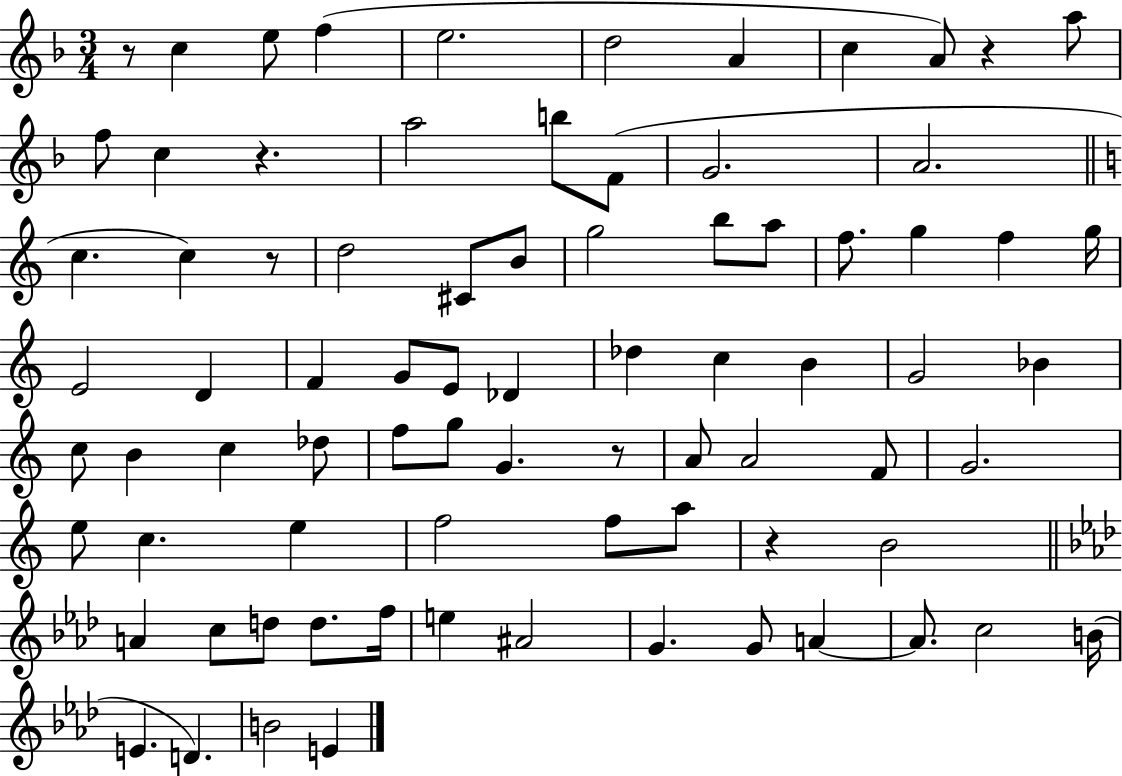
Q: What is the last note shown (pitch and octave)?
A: E4